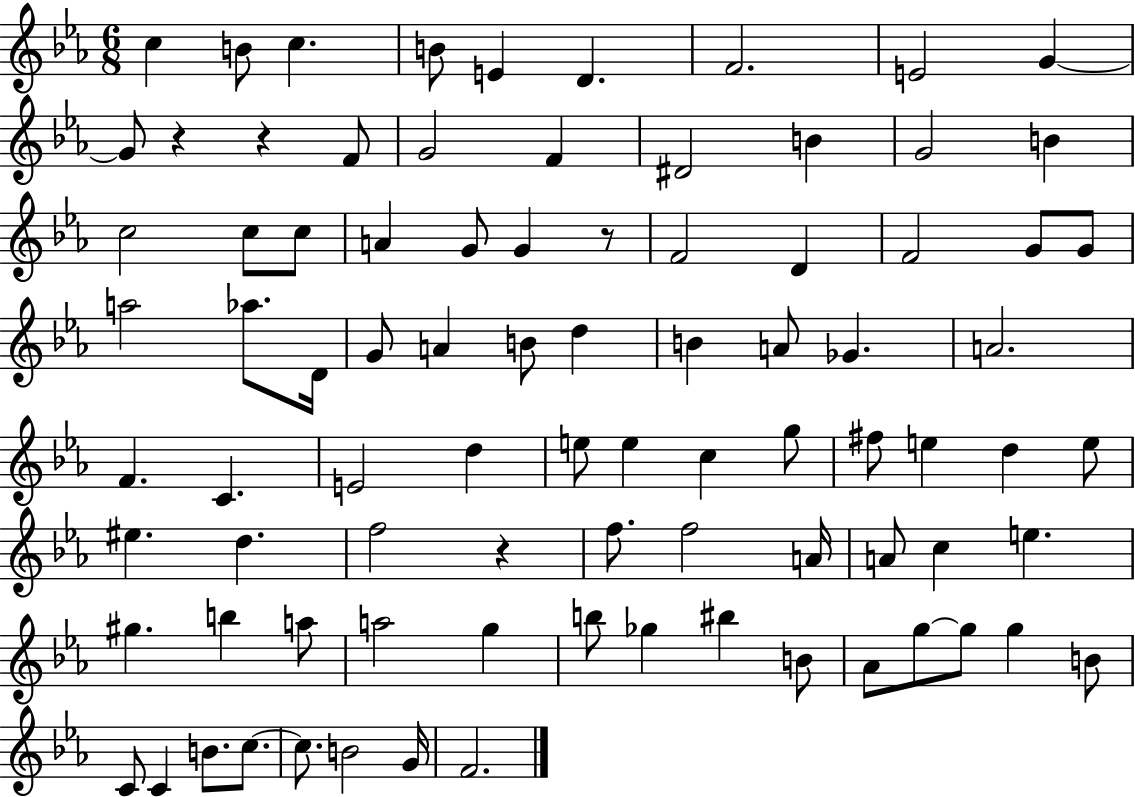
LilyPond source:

{
  \clef treble
  \numericTimeSignature
  \time 6/8
  \key ees \major
  c''4 b'8 c''4. | b'8 e'4 d'4. | f'2. | e'2 g'4~ | \break g'8 r4 r4 f'8 | g'2 f'4 | dis'2 b'4 | g'2 b'4 | \break c''2 c''8 c''8 | a'4 g'8 g'4 r8 | f'2 d'4 | f'2 g'8 g'8 | \break a''2 aes''8. d'16 | g'8 a'4 b'8 d''4 | b'4 a'8 ges'4. | a'2. | \break f'4. c'4. | e'2 d''4 | e''8 e''4 c''4 g''8 | fis''8 e''4 d''4 e''8 | \break eis''4. d''4. | f''2 r4 | f''8. f''2 a'16 | a'8 c''4 e''4. | \break gis''4. b''4 a''8 | a''2 g''4 | b''8 ges''4 bis''4 b'8 | aes'8 g''8~ g''8 g''4 b'8 | \break c'8 c'4 b'8. c''8.~ | c''8. b'2 g'16 | f'2. | \bar "|."
}